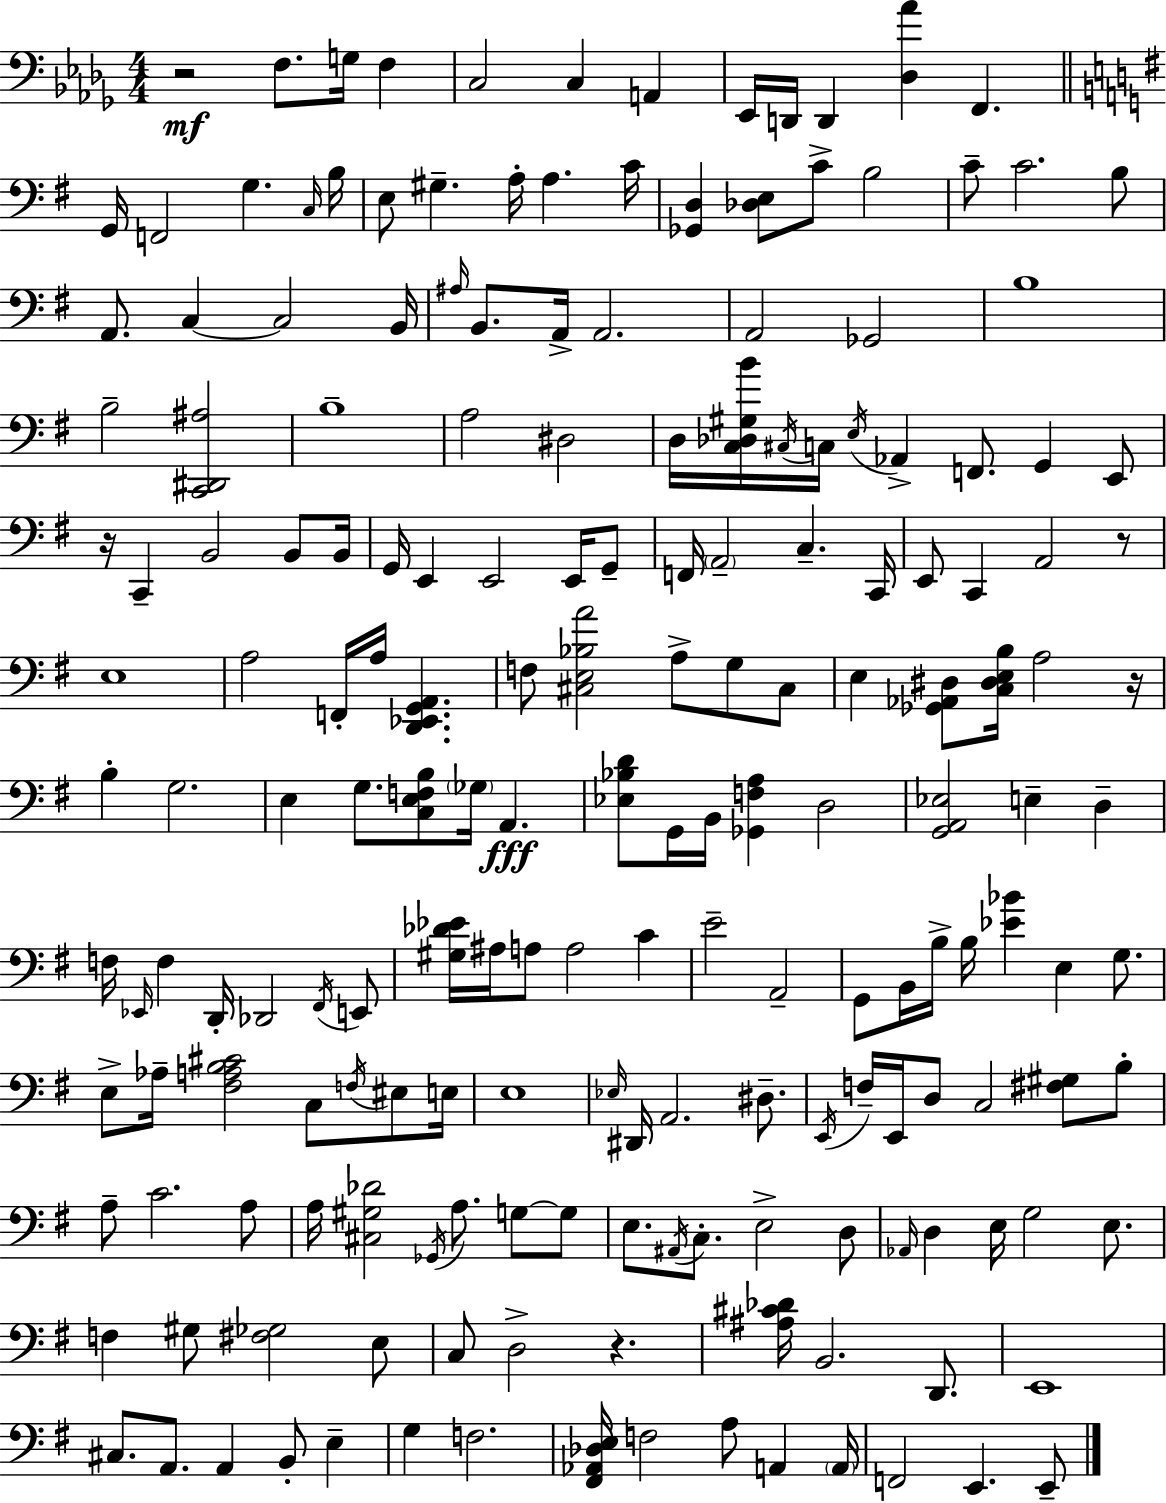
{
  \clef bass
  \numericTimeSignature
  \time 4/4
  \key bes \minor
  r2\mf f8. g16 f4 | c2 c4 a,4 | ees,16 d,16 d,4 <des aes'>4 f,4. | \bar "||" \break \key g \major g,16 f,2 g4. \grace { c16 } b16 | e8 gis4.-- a16-. a4. c'16 | <ges, d>4 <des e>8 c'8-> b2 | c'8-- c'2. b8 | \break a,8. c4~ c2 b,16 | \grace { ais16 } b,8. a,16-> a,2. | a,2 ges,2 | b1 | \break b2-- <c, dis, ais>2 | b1-- | a2 dis2 | d16 <c des gis b'>16 \acciaccatura { cis16 } c16 \acciaccatura { e16 } aes,4-> f,8. g,4 e,8 | \break r16 c,4-- b,2 b,8 b,16 | g,16 e,4 e,2 e,16 g,8-- | f,16 \parenthesize a,2-- c4.-- c,16 | e,8 c,4 a,2 r8 | \break e1 | a2 f,16-. a16 <d, ees, g, a,>4. | f8 <cis e bes a'>2 a8-> g8 cis8 | e4 <ges, aes, dis>8 <c dis e b>16 a2 r16 | \break b4-. g2. | e4 g8. <c e f b>8 \parenthesize ges16 a,4.\fff | <ees bes d'>8 g,16 b,16 <ges, f a>4 d2 | <g, a, ees>2 e4-- d4-- | \break f16 \grace { ees,16 } f4 d,16-. des,2 \acciaccatura { fis,16 } e,8 | <gis des' ees'>16 ais16 a8 a2 c'4 | e'2-- a,2-- | g,8 b,16 b16-> b16 <ees' bes'>4 e4 g8. | \break e8-> aes16-- <fis a b cis'>2 c8 \acciaccatura { f16 } eis8 e16 | e1 | \grace { ees16 } dis,16 a,2. dis8.-- | \acciaccatura { e,16 } f16-- e,16 d8 c2 <fis gis>8 b8-. | \break a8-- c'2. a8 | a16 <cis gis des'>2 \acciaccatura { ges,16 } a8. g8~ g8 | e8. \acciaccatura { ais,16 } c8.-. e2-> d8 | \grace { aes,16 } d4 e16 g2 e8. | \break f4 gis8 <fis ges>2 e8 | c8 d2-> r4. | <ais cis' des'>16 b,2. d,8. | e,1 | \break cis8. a,8. a,4 b,8-. e4-- | g4 f2. | <fis, aes, des e>16 f2 a8 a,4 \parenthesize a,16 | f,2 e,4. e,8-- | \break \bar "|."
}